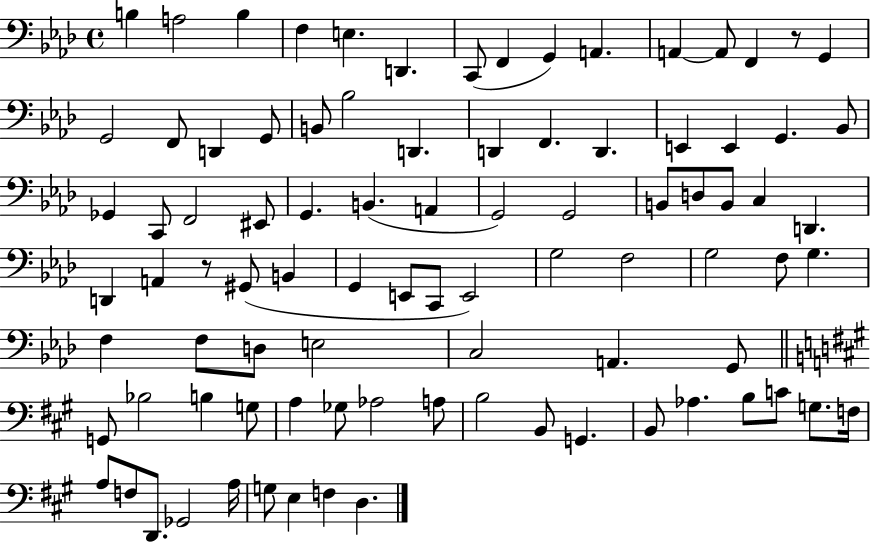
B3/q A3/h B3/q F3/q E3/q. D2/q. C2/e F2/q G2/q A2/q. A2/q A2/e F2/q R/e G2/q G2/h F2/e D2/q G2/e B2/e Bb3/h D2/q. D2/q F2/q. D2/q. E2/q E2/q G2/q. Bb2/e Gb2/q C2/e F2/h E#2/e G2/q. B2/q. A2/q G2/h G2/h B2/e D3/e B2/e C3/q D2/q. D2/q A2/q R/e G#2/e B2/q G2/q E2/e C2/e E2/h G3/h F3/h G3/h F3/e G3/q. F3/q F3/e D3/e E3/h C3/h A2/q. G2/e G2/e Bb3/h B3/q G3/e A3/q Gb3/e Ab3/h A3/e B3/h B2/e G2/q. B2/e Ab3/q. B3/e C4/e G3/e. F3/s A3/e F3/e D2/e. Gb2/h A3/s G3/e E3/q F3/q D3/q.